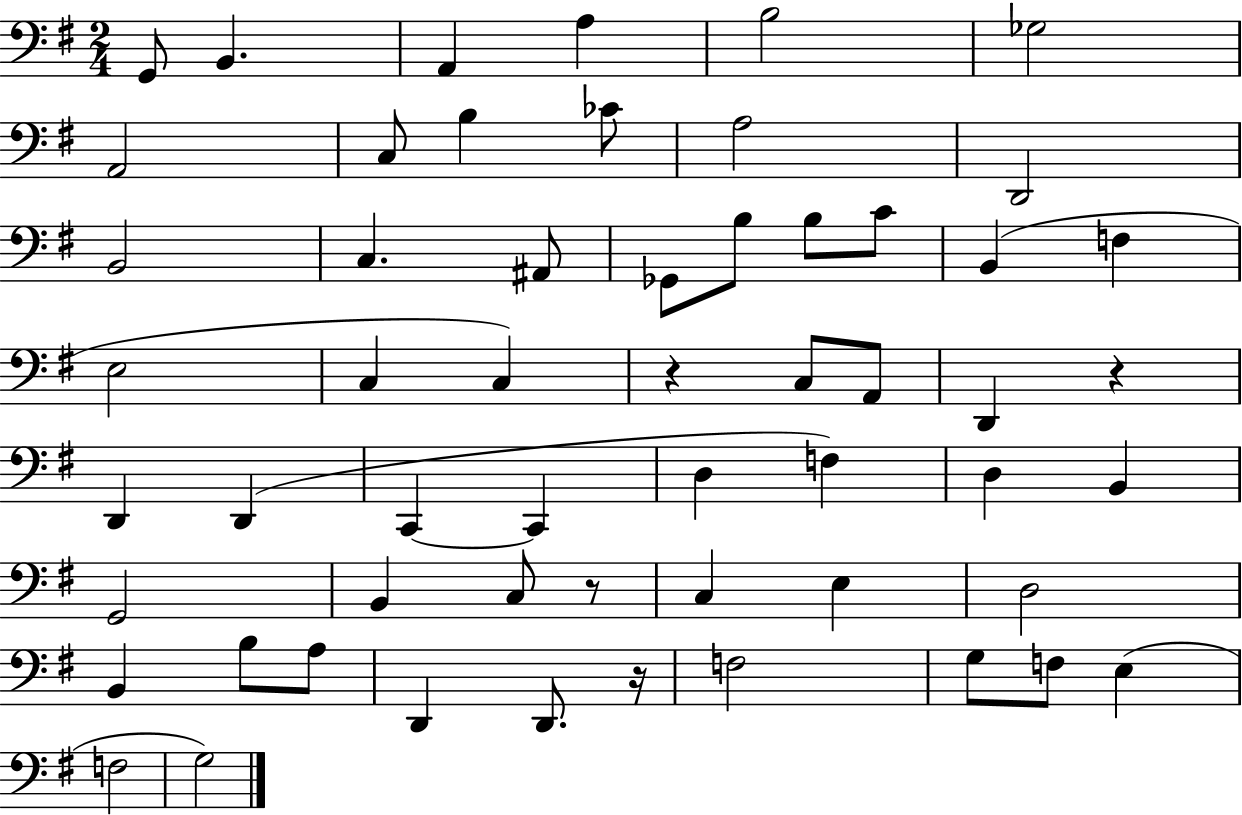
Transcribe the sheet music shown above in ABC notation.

X:1
T:
M:2/4
L:1/8
K:G clef=bass
G,, B,,3 | A,,2 A,2 | B,4 | _G,4 |
A,,4 | C, B,2 _C | A,4 | D,,4 |
B,,4 | C,3 ^A,, | _G,, B, B, C | (B,,2 =F,2 |
E,4 | C,2 C,2) | z2 C, A,, | D,,2 z2 |
D,,2 (D,,2 | C,,2- C,,2 | D,2 =F,2) | D,2 B,,2 |
G,,4 | B,,2 C, z | C,2 E,2 | D,4 |
B,,2 B, A, | D,,2 D,,3/2 z/2 | =F,4 | G, =F, (E,2 |
=F,4 | G,4) |]